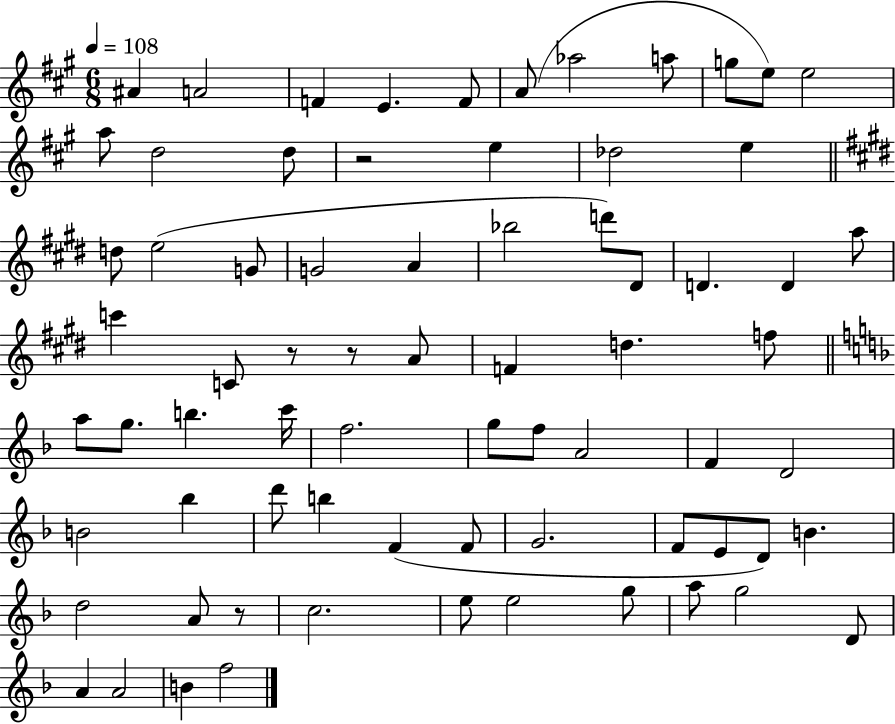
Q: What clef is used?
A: treble